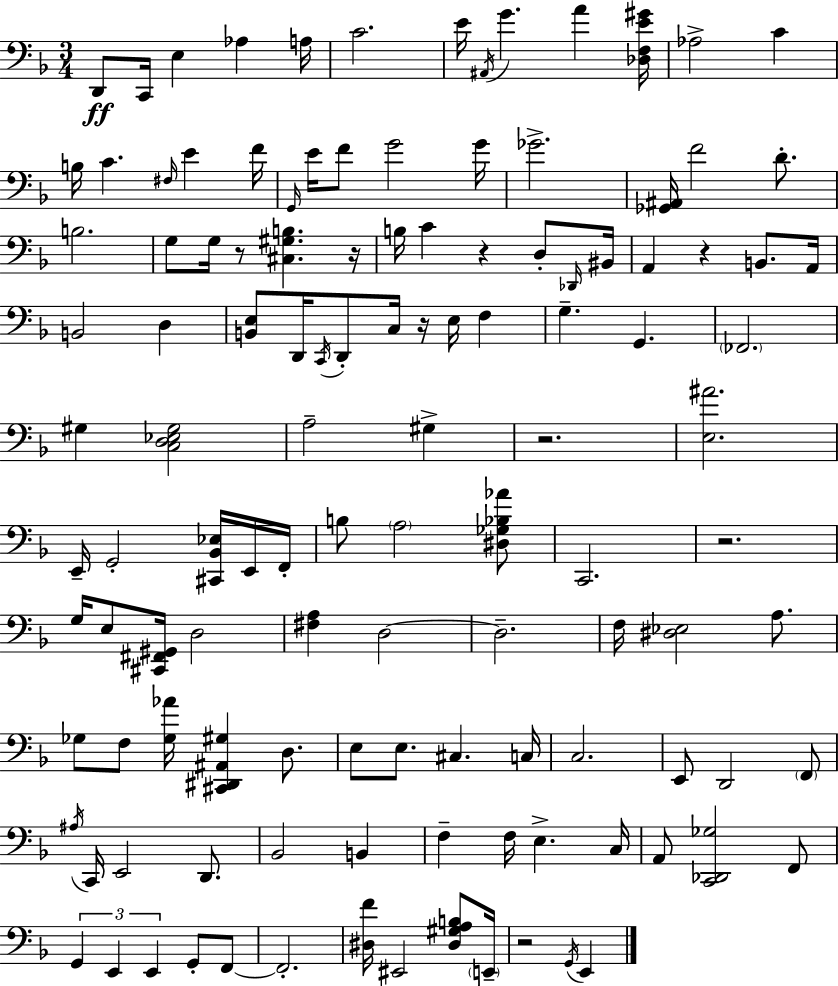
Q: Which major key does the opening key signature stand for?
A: F major